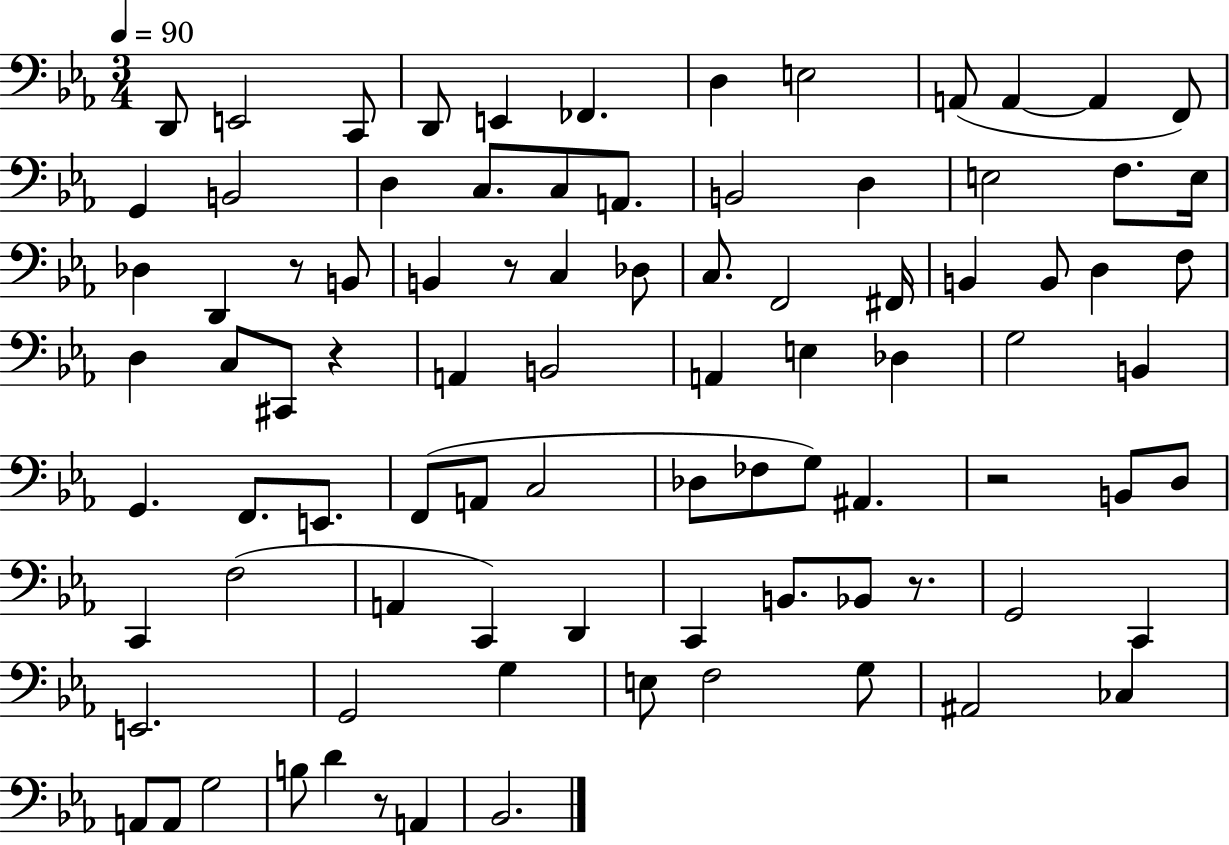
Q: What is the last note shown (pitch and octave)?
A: Bb2